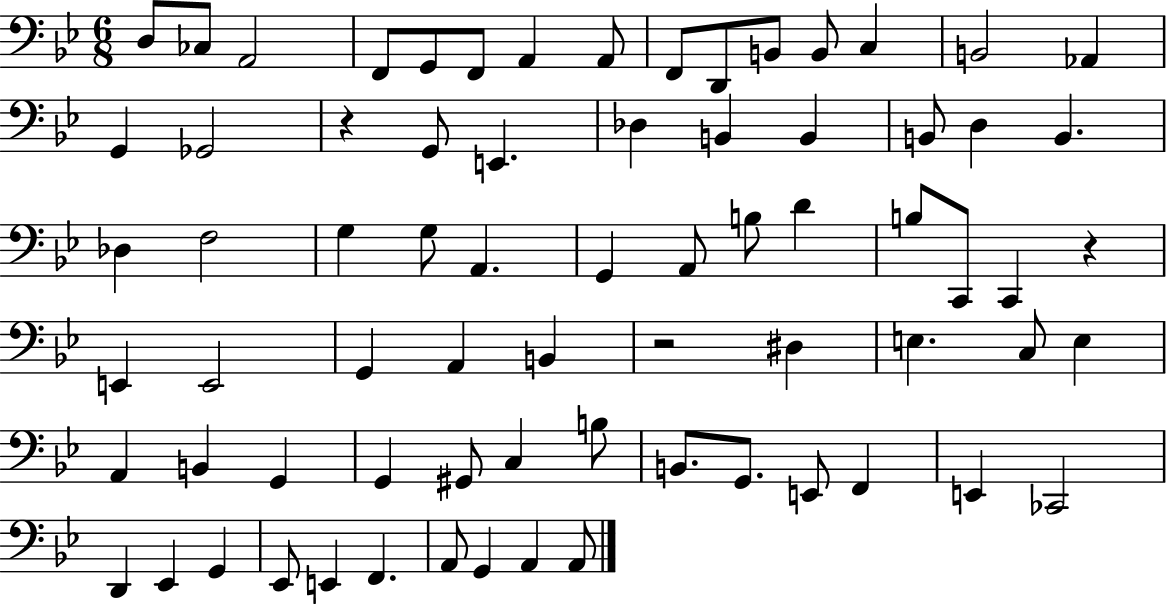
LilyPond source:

{
  \clef bass
  \numericTimeSignature
  \time 6/8
  \key bes \major
  d8 ces8 a,2 | f,8 g,8 f,8 a,4 a,8 | f,8 d,8 b,8 b,8 c4 | b,2 aes,4 | \break g,4 ges,2 | r4 g,8 e,4. | des4 b,4 b,4 | b,8 d4 b,4. | \break des4 f2 | g4 g8 a,4. | g,4 a,8 b8 d'4 | b8 c,8 c,4 r4 | \break e,4 e,2 | g,4 a,4 b,4 | r2 dis4 | e4. c8 e4 | \break a,4 b,4 g,4 | g,4 gis,8 c4 b8 | b,8. g,8. e,8 f,4 | e,4 ces,2 | \break d,4 ees,4 g,4 | ees,8 e,4 f,4. | a,8 g,4 a,4 a,8 | \bar "|."
}